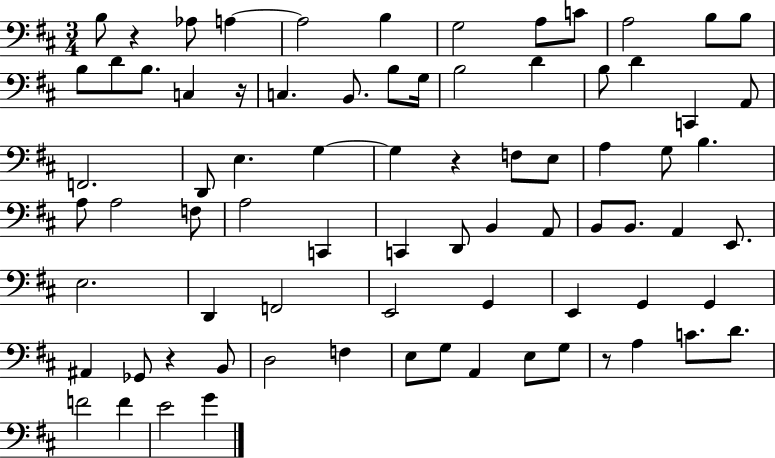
{
  \clef bass
  \numericTimeSignature
  \time 3/4
  \key d \major
  b8 r4 aes8 a4~ | a2 b4 | g2 a8 c'8 | a2 b8 b8 | \break b8 d'8 b8. c4 r16 | c4. b,8. b8 g16 | b2 d'4 | b8 d'4 c,4 a,8 | \break f,2. | d,8 e4. g4~ | g4 r4 f8 e8 | a4 g8 b4. | \break a8 a2 f8 | a2 c,4 | c,4 d,8 b,4 a,8 | b,8 b,8. a,4 e,8. | \break e2. | d,4 f,2 | e,2 g,4 | e,4 g,4 g,4 | \break ais,4 ges,8 r4 b,8 | d2 f4 | e8 g8 a,4 e8 g8 | r8 a4 c'8. d'8. | \break f'2 f'4 | e'2 g'4 | \bar "|."
}